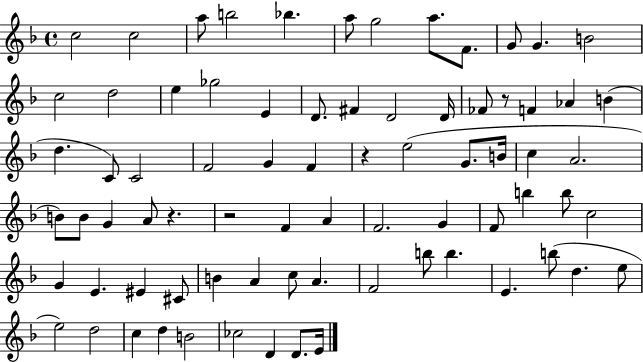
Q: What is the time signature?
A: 4/4